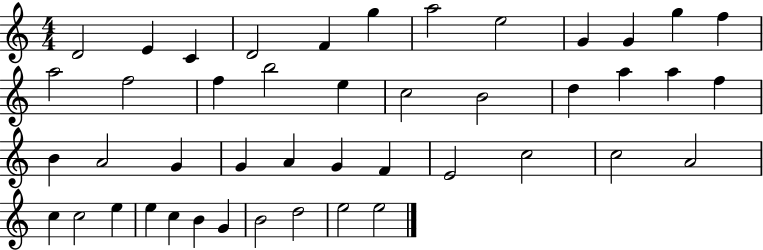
{
  \clef treble
  \numericTimeSignature
  \time 4/4
  \key c \major
  d'2 e'4 c'4 | d'2 f'4 g''4 | a''2 e''2 | g'4 g'4 g''4 f''4 | \break a''2 f''2 | f''4 b''2 e''4 | c''2 b'2 | d''4 a''4 a''4 f''4 | \break b'4 a'2 g'4 | g'4 a'4 g'4 f'4 | e'2 c''2 | c''2 a'2 | \break c''4 c''2 e''4 | e''4 c''4 b'4 g'4 | b'2 d''2 | e''2 e''2 | \break \bar "|."
}